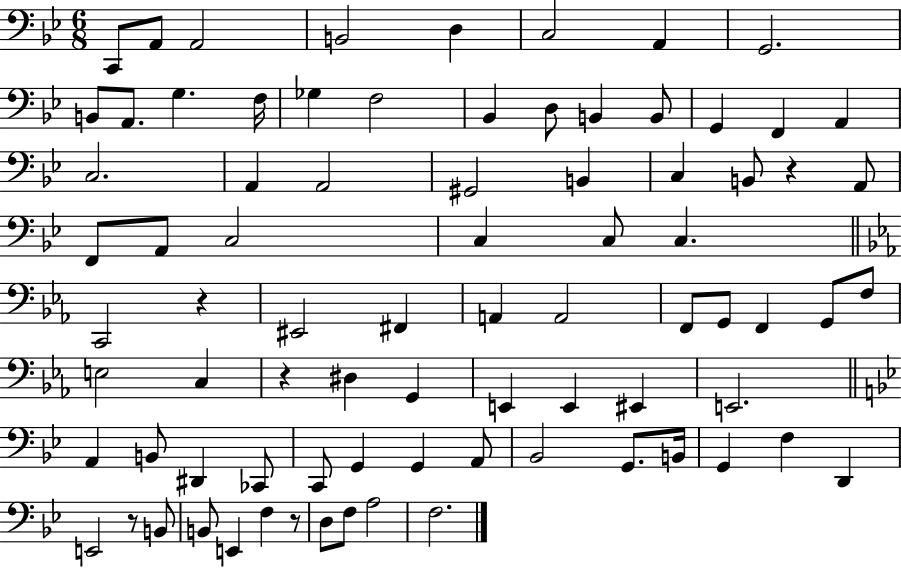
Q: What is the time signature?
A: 6/8